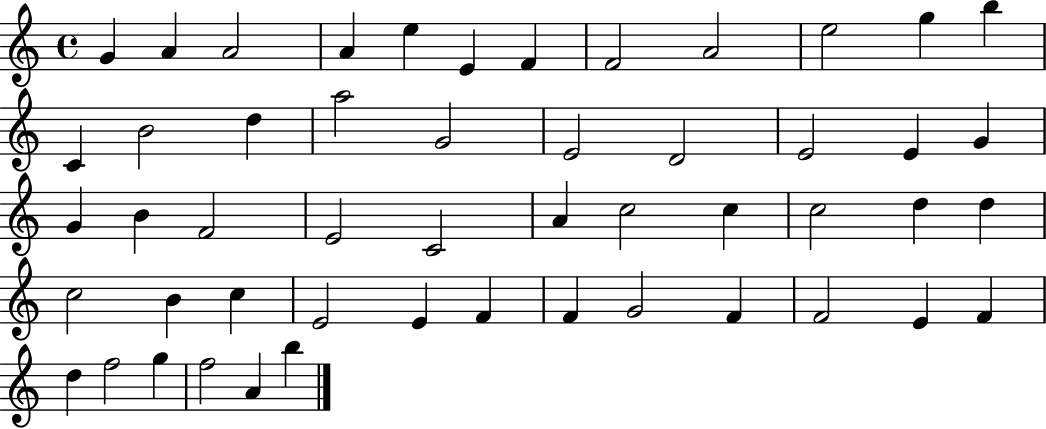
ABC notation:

X:1
T:
M:C
L:1/8
K:C
G2 A2 A4 | A2 e2 E2 F2 | F4 A4 | e4 g2 b2 |
C2 B4 d2 | a4 G4 | E4 D4 | E4 E2 G2 |
G2 B2 F4 | E4 C4 | A2 c4 c2 | c4 d2 d2 |
c4 B2 c2 | E4 E2 F2 | F2 G4 F2 | F4 E2 F2 |
d2 f4 g2 | f4 A2 b2 |]